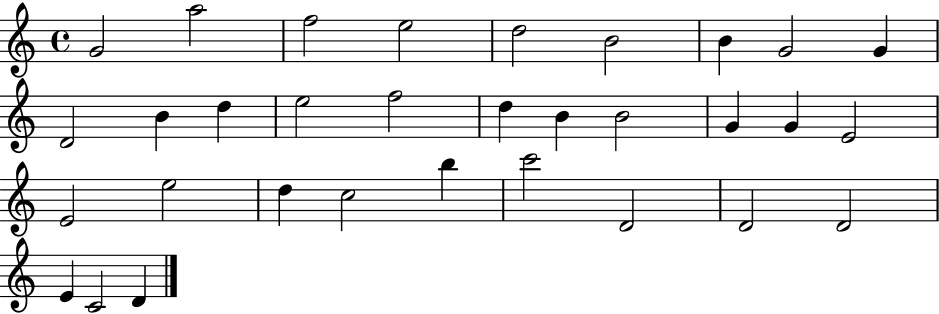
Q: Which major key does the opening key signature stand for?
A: C major